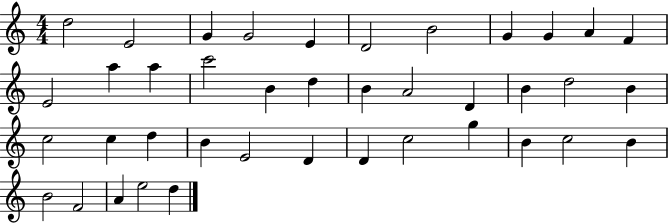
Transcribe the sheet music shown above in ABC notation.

X:1
T:
M:4/4
L:1/8
K:C
d4 E4 | G2 G4 E2 | D4 B4 | G2 G2 A2 F2 |
E4 a2 a2 | c'4 B2 d2 | B2 A4 D2 | B2 d4 B2 |
c4 c2 d2 | B2 E4 D2 | D2 c4 g2 | B2 c4 B2 |
B4 F4 | A2 e4 d2 |]